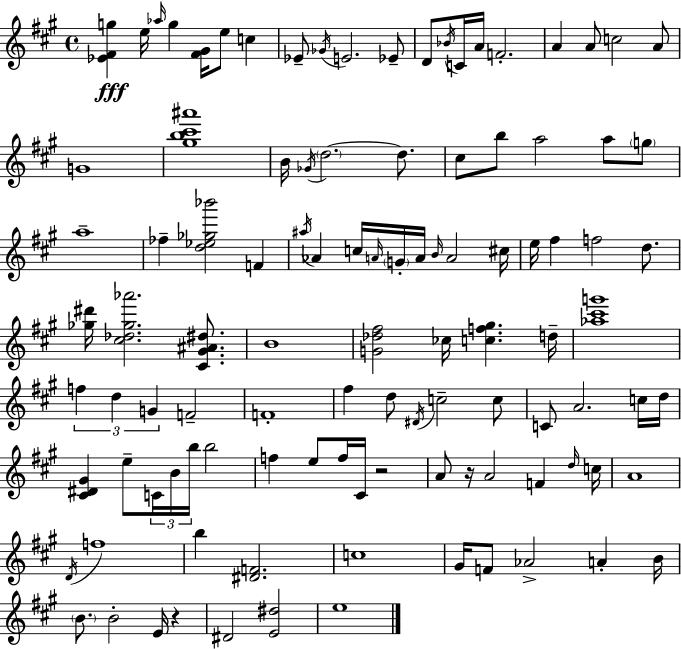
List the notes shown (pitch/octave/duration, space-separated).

[Eb4,F#4,G5]/q E5/s {Ab5/s} G5/q [F#4,G#4]/s E5/e C5/q Eb4/e {Gb4/s} E4/h. Eb4/e D4/e {Bb4/s} C4/s A4/s F4/h. A4/q A4/e C5/h A4/e G4/w [G#5,B5,C#6,A#6]/w B4/s {Gb4/s} D5/h. D5/e. C#5/e B5/e A5/h A5/e G5/e A5/w Fb5/q [D5,Eb5,Gb5,Bb6]/h F4/q {A#5/s} Ab4/q C5/s {A4/s} G4/s A4/s {B4/s} A4/h C#5/s E5/s F#5/q F5/h D5/e. [Gb5,D#6]/s [C#5,Db5,Gb5,Ab6]/h. [C#4,G#4,A#4,D#5]/e. B4/w [G4,Db5,F#5]/h Cb5/s [C5,F5,G#5]/q. D5/s [Ab5,C#6,G6]/w 3(F5/q D5/q G4/q) F4/h F4/w F#5/q D5/e {D#4/s} C5/h C5/e C4/e A4/h. C5/s D5/s [C#4,D#4,G#4]/q E5/e 3(C4/s B4/s B5/s) B5/h F5/q E5/e F5/s C#4/s R/h A4/e R/s A4/h F4/q {D5/s} C5/s A4/w {D4/s} F5/w B5/q [D#4,F4]/h. C5/w G#4/s F4/e Ab4/h A4/q B4/s B4/e. B4/h E4/s R/q D#4/h [E4,D#5]/h E5/w